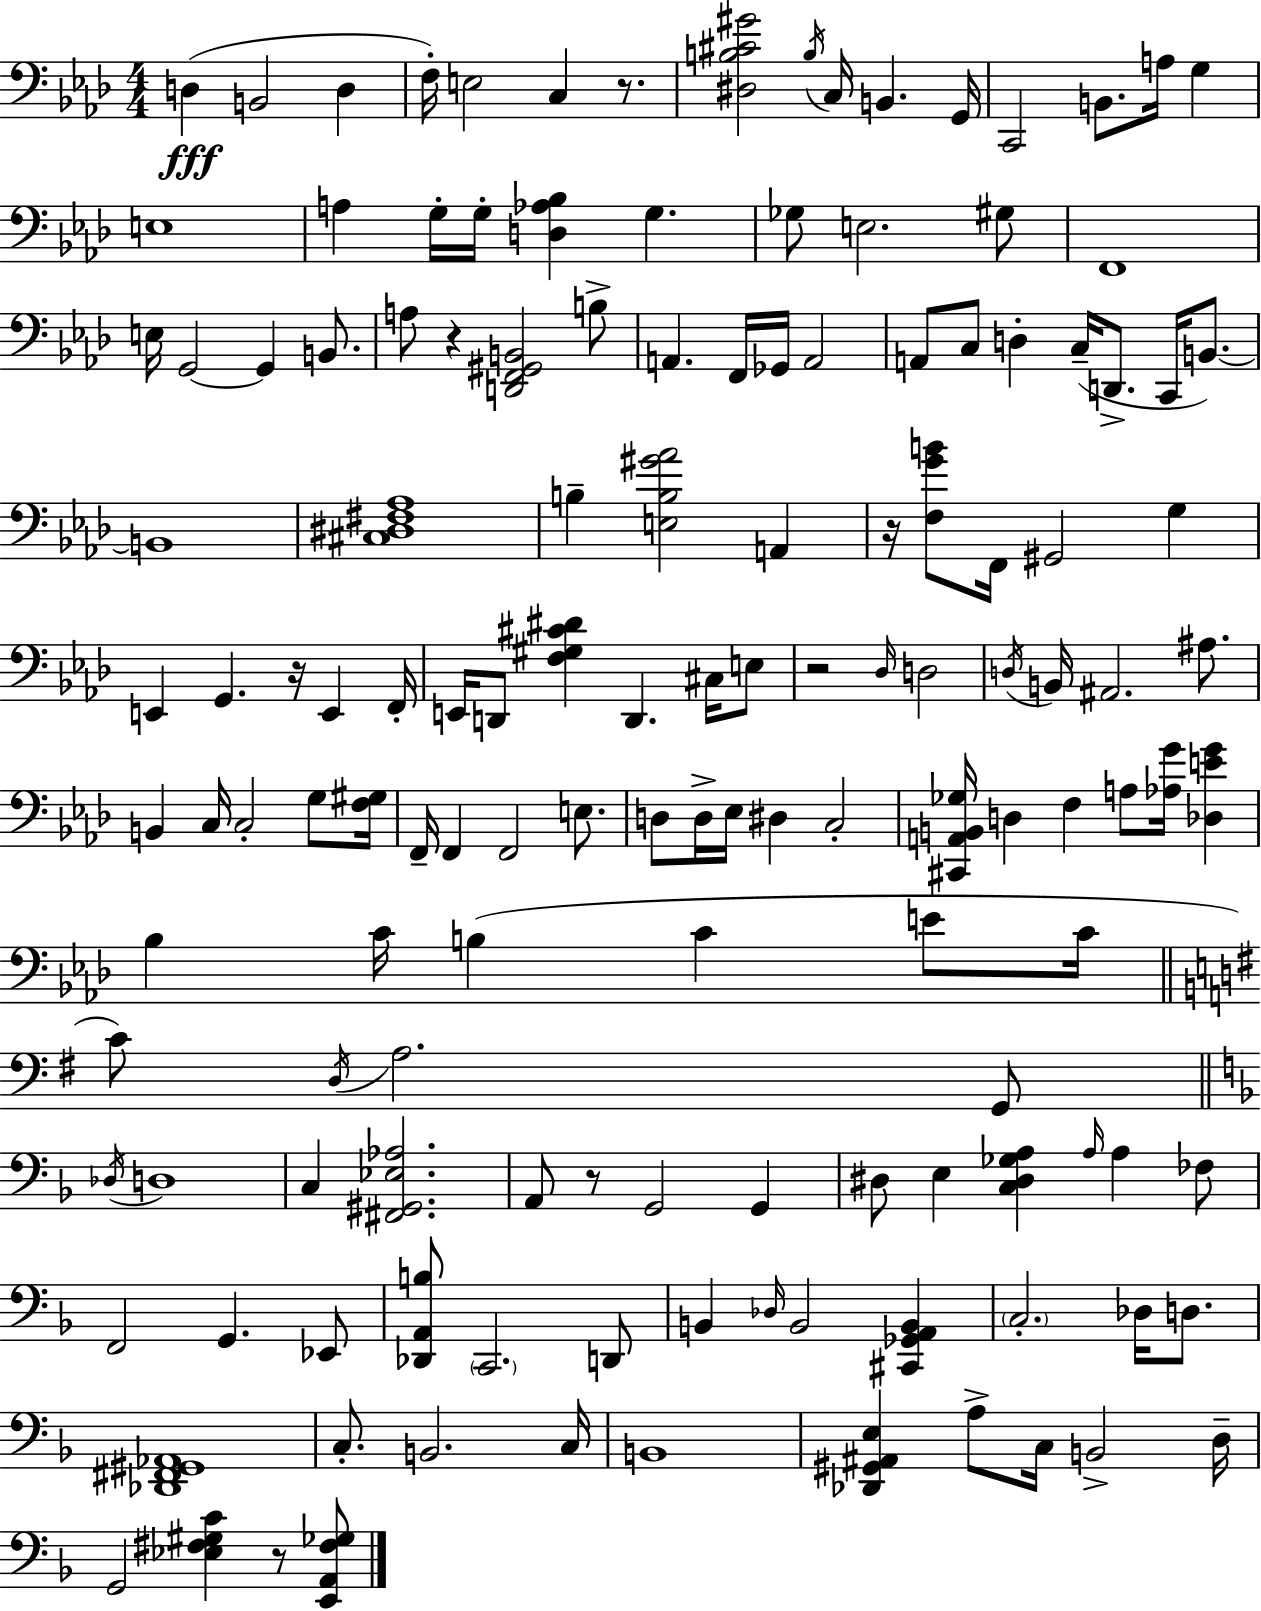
X:1
T:
M:4/4
L:1/8
K:Fm clef=bass
(!fff!=D,2 =B,,4 =D,2 | .F,/2) =E,4 C,2 z3/2 | [^D,=B,^C^G]4 {/=B,/2} =C,/2 =B,,3 =G,,/2 | C,,4 =B,,3/2 =A,/2 G,2 |
=E,8 | =A,2 .G,/2 .G,/2 [=D,_A,B,]2 G,3 | _G, =E,6 ^G, | F,,8 |
=E,/2 G,,4- G,,2 =B,,3/2 | =A, z2 [=D,,F,,^G,,=B,,]4 !accent!=B, | =A,,3 F,,/2 _G,,/2 =A,,4 | =A,, C, .=D,2 (!tenuto!C,/2 !accent!=D,,3/2 C,,/2 =B,,3/2-) |
=B,,8 | [^C,^D,^F,A,]8 | !tenuto!=B,2 [=E,=B,^GA]4 =A,,2 | z/2 [F,G=B] F,,/2 ^G,,4 =G,2 |
=E,,2 G,,3 z/2 =E,,2 .F,,/2 | =E,,/2 =D,, [F,^G,^C^D]2 =D,,3 ^C,/2 =E, | z4 {D,/2} =D,4 | {/=D,/2} =B,,/2 ^A,,6 ^A,3/2 |
=B,,2 C,/2 .C,4 G, [F,^G,]/2 | !tenuto!F,,/2 F,,2 F,,4 =E,3/2 | =D, !accent!=D,/2 E,/2 ^D,2 .C,4 | [^C,,=A,,=B,,_G,]/2 =D,2 F,2 =A, [_A,=G]/2 [_D,=E=G]2 |
B,2 C/2 (=B,2 C2 =E C/2 ||
K:Em clef=bass
C) {/D,/2} A,6 G,, ||
K:F clef=bass
{/_D,/2} =D,8 | C,2 [^F,,^G,,_E,_A,]6 | A,, z G,,4 G,,2 | ^D, E,2 [C,^D,_G,A,]2 {A,/2} A,2 _F, |
F,,4 G,,3 _E,, | [_D,,A,,=B,] C,,6 =D,, | =B,,2 {_D,/2} =B,,4 [^C,,_G,,A,,=B,,]2 | .C,6 _D,/2 =D,3/2 |
[_D,,^F,,^G,,_A,,]8 | .C,3/2 =B,,6 C,/2 | =B,,8 | [_D,,^G,,^A,,E,]2 !accent!=A, C,/2 !accent!=B,,4 !tenuto!=D,/2 |
G,,4 [_E,^F,^G,C]2 z [=E,,A,,^F,_G,] |]